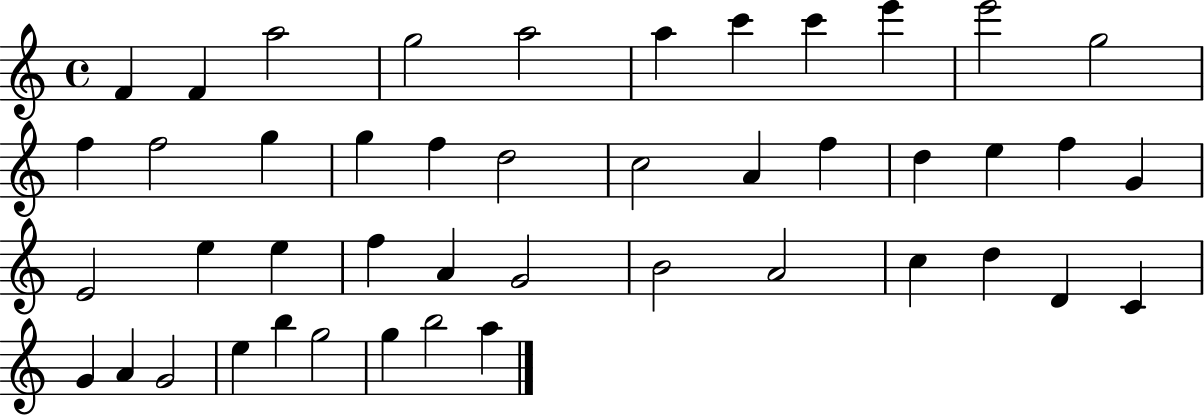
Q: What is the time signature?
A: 4/4